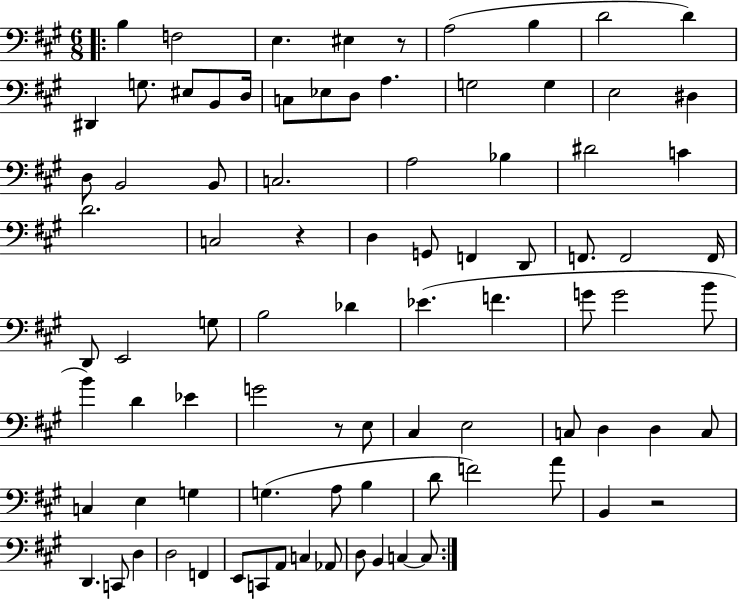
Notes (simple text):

B3/q F3/h E3/q. E#3/q R/e A3/h B3/q D4/h D4/q D#2/q G3/e. E#3/e B2/e D3/s C3/e Eb3/e D3/e A3/q. G3/h G3/q E3/h D#3/q D3/e B2/h B2/e C3/h. A3/h Bb3/q D#4/h C4/q D4/h. C3/h R/q D3/q G2/e F2/q D2/e F2/e. F2/h F2/s D2/e E2/h G3/e B3/h Db4/q Eb4/q. F4/q. G4/e G4/h B4/e B4/q D4/q Eb4/q G4/h R/e E3/e C#3/q E3/h C3/e D3/q D3/q C3/e C3/q E3/q G3/q G3/q. A3/e B3/q D4/e F4/h A4/e B2/q R/h D2/q. C2/e D3/q D3/h F2/q E2/e C2/e A2/e C3/q Ab2/e D3/e B2/q C3/q C3/e